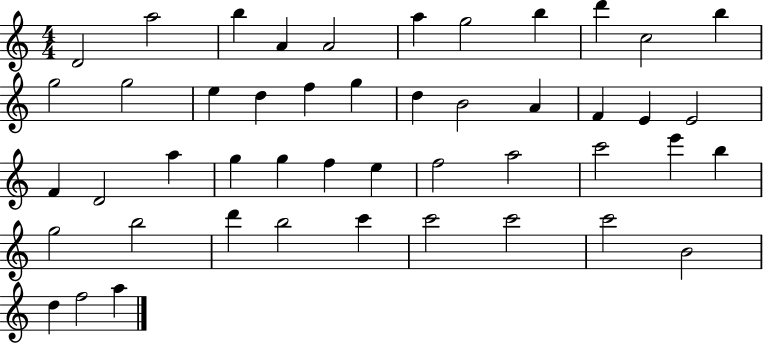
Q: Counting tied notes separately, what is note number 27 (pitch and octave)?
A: G5